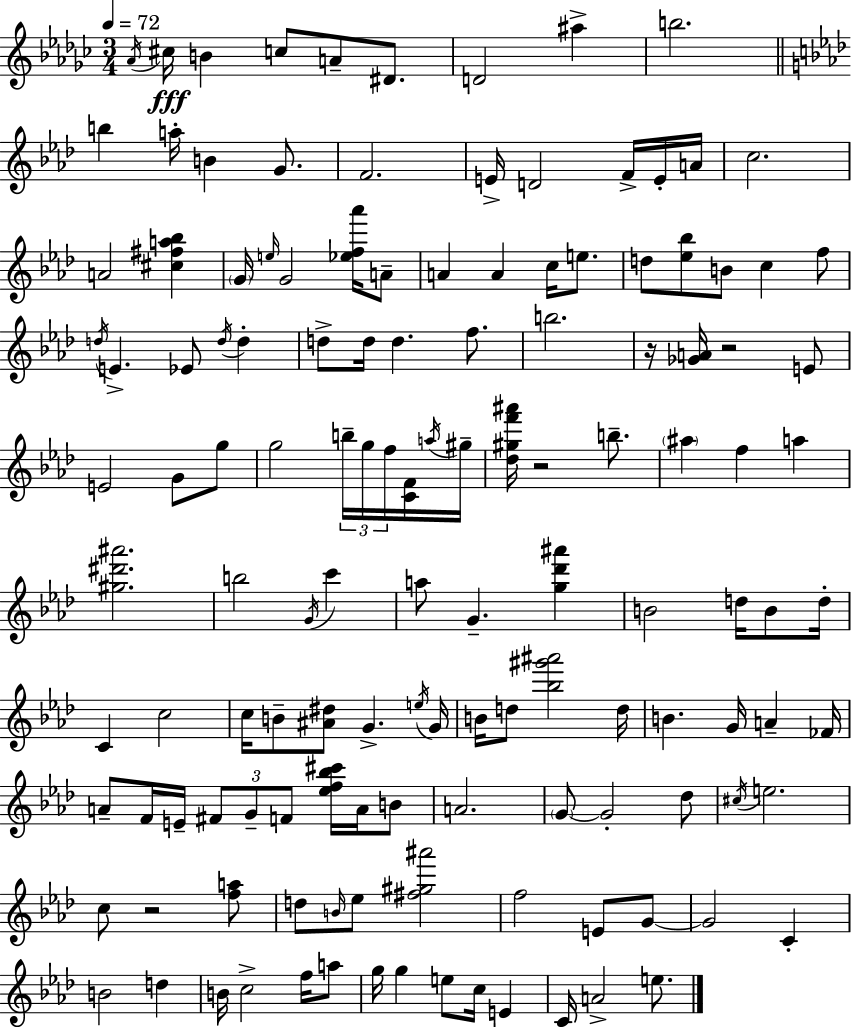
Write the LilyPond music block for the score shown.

{
  \clef treble
  \numericTimeSignature
  \time 3/4
  \key ees \minor
  \tempo 4 = 72
  \acciaccatura { aes'16 }\fff cis''16 b'4 c''8 a'8-- dis'8. | d'2 ais''4-> | b''2. | \bar "||" \break \key aes \major b''4 a''16-. b'4 g'8. | f'2. | e'16-> d'2 f'16-> e'16-. a'16 | c''2. | \break a'2 <cis'' fis'' a'' bes''>4 | \parenthesize g'16 \grace { e''16 } g'2 <ees'' f'' aes'''>16 a'8-- | a'4 a'4 c''16 e''8. | d''8 <ees'' bes''>8 b'8 c''4 f''8 | \break \acciaccatura { d''16 } e'4.-> ees'8 \acciaccatura { d''16 } d''4-. | d''8-> d''16 d''4. f''8. | b''2. | r16 <ges' a'>16 r2 e'8 | \break e'2 g'8 g''8 | g''2 \tuplet 3/2 { b''16-- g''16 f''16 } <c' f'>16 \acciaccatura { a''16 } gis''16-- | <des'' gis'' f''' ais'''>16 r2 b''8.-- | \parenthesize ais''4 f''4 a''4 | \break <gis'' dis''' ais'''>2. | b''2 \acciaccatura { g'16 } c'''4 | a''8 g'4.-- <g'' des''' ais'''>4 | b'2 d''16 b'8 d''16-. | \break c'4 c''2 | c''16 b'8-- <ais' dis''>8 g'4.-> \acciaccatura { e''16 } g'16 | b'16 d''8 <bes'' gis''' ais'''>2 d''16 | b'4. g'16 a'4-- fes'16 | \break a'8-- f'16 e'16-- \tuplet 3/2 { fis'8 g'8-- f'8 } <ees'' f'' bes'' cis'''>16 a'16 b'8 | a'2. | \parenthesize g'8~ g'2-. des''8 | \acciaccatura { cis''16 } e''2. | \break c''8 r2 <f'' a''>8 | d''8 \grace { b'16 } ees''8 <fis'' gis'' ais'''>2 | f''2 e'8 g'8~ | g'2 c'4-. | \break b'2 d''4 | b'16 c''2-> f''16 a''8 | g''16 g''4 e''8 c''16 e'4 | c'16 a'2-> e''8. | \break \bar "|."
}